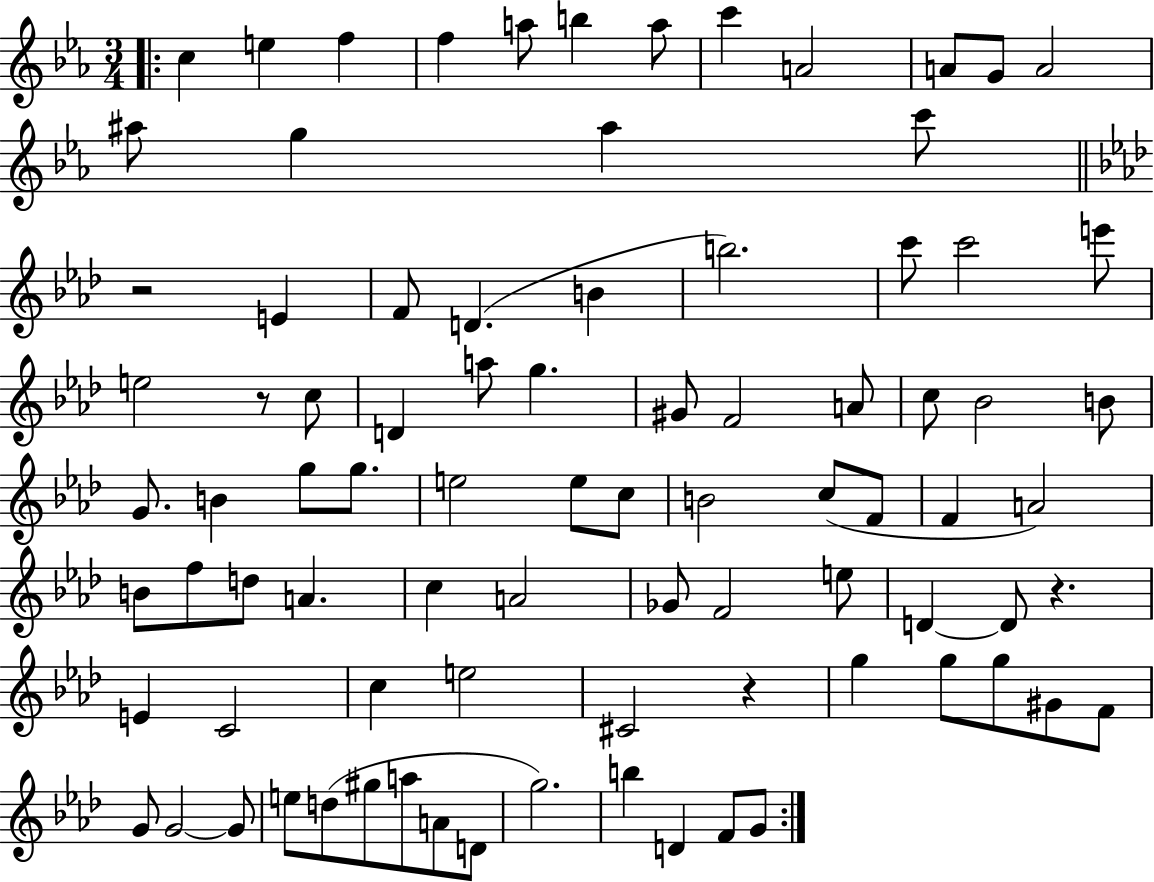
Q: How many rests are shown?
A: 4